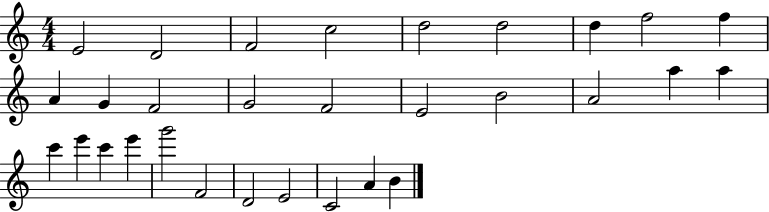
{
  \clef treble
  \numericTimeSignature
  \time 4/4
  \key c \major
  e'2 d'2 | f'2 c''2 | d''2 d''2 | d''4 f''2 f''4 | \break a'4 g'4 f'2 | g'2 f'2 | e'2 b'2 | a'2 a''4 a''4 | \break c'''4 e'''4 c'''4 e'''4 | g'''2 f'2 | d'2 e'2 | c'2 a'4 b'4 | \break \bar "|."
}